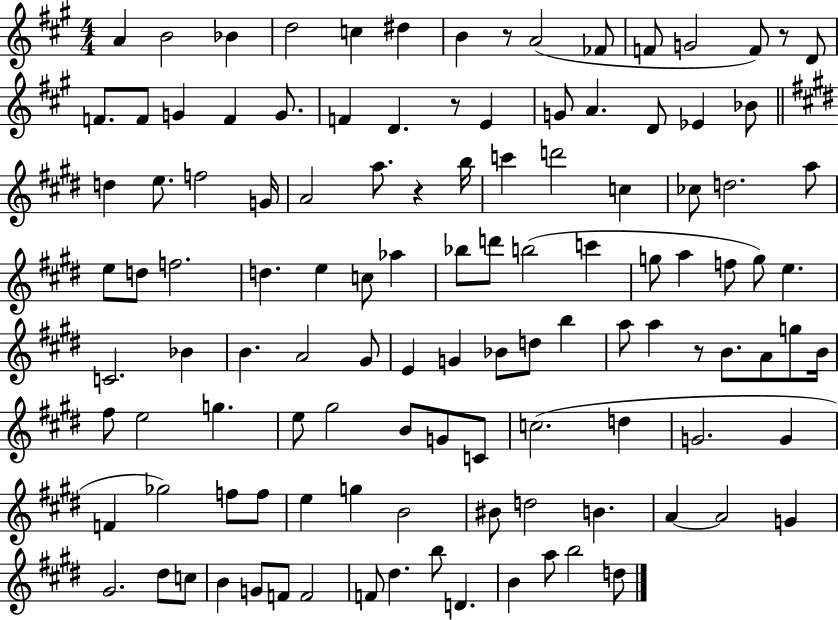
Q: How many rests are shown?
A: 5